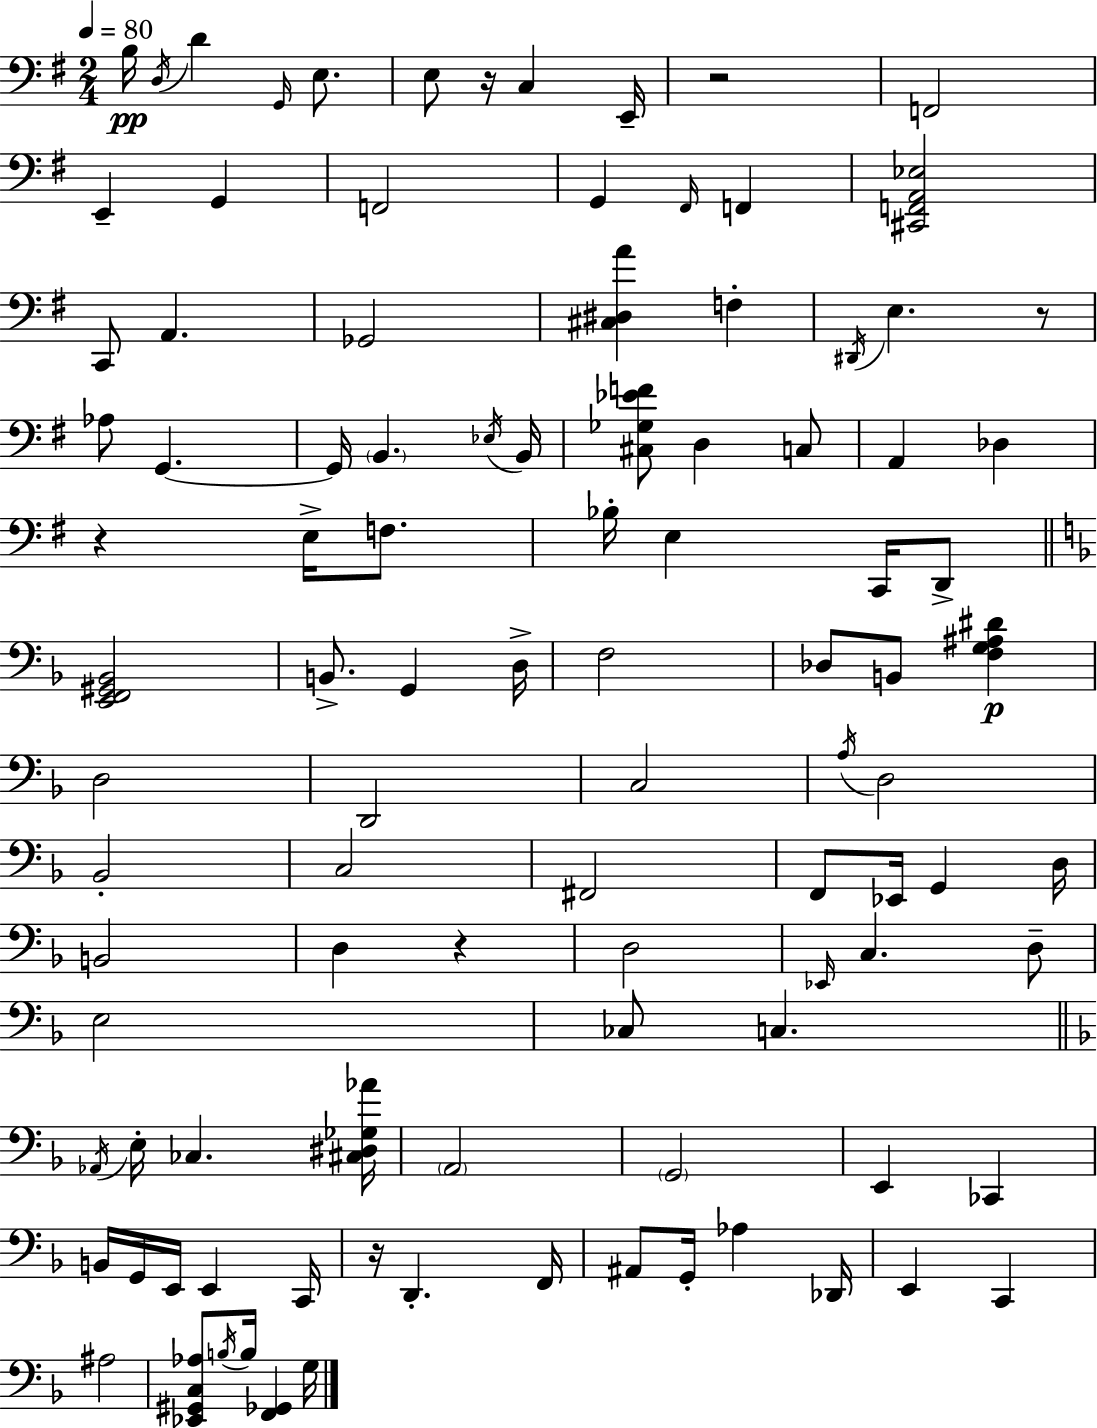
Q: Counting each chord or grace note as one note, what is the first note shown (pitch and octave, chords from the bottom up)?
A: B3